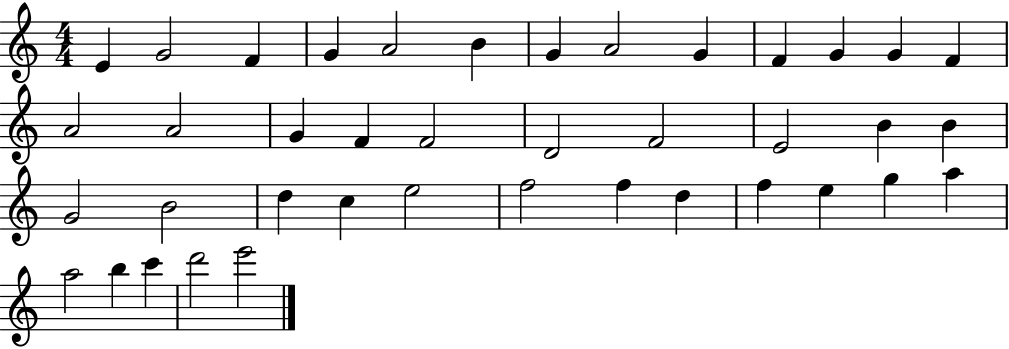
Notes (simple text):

E4/q G4/h F4/q G4/q A4/h B4/q G4/q A4/h G4/q F4/q G4/q G4/q F4/q A4/h A4/h G4/q F4/q F4/h D4/h F4/h E4/h B4/q B4/q G4/h B4/h D5/q C5/q E5/h F5/h F5/q D5/q F5/q E5/q G5/q A5/q A5/h B5/q C6/q D6/h E6/h